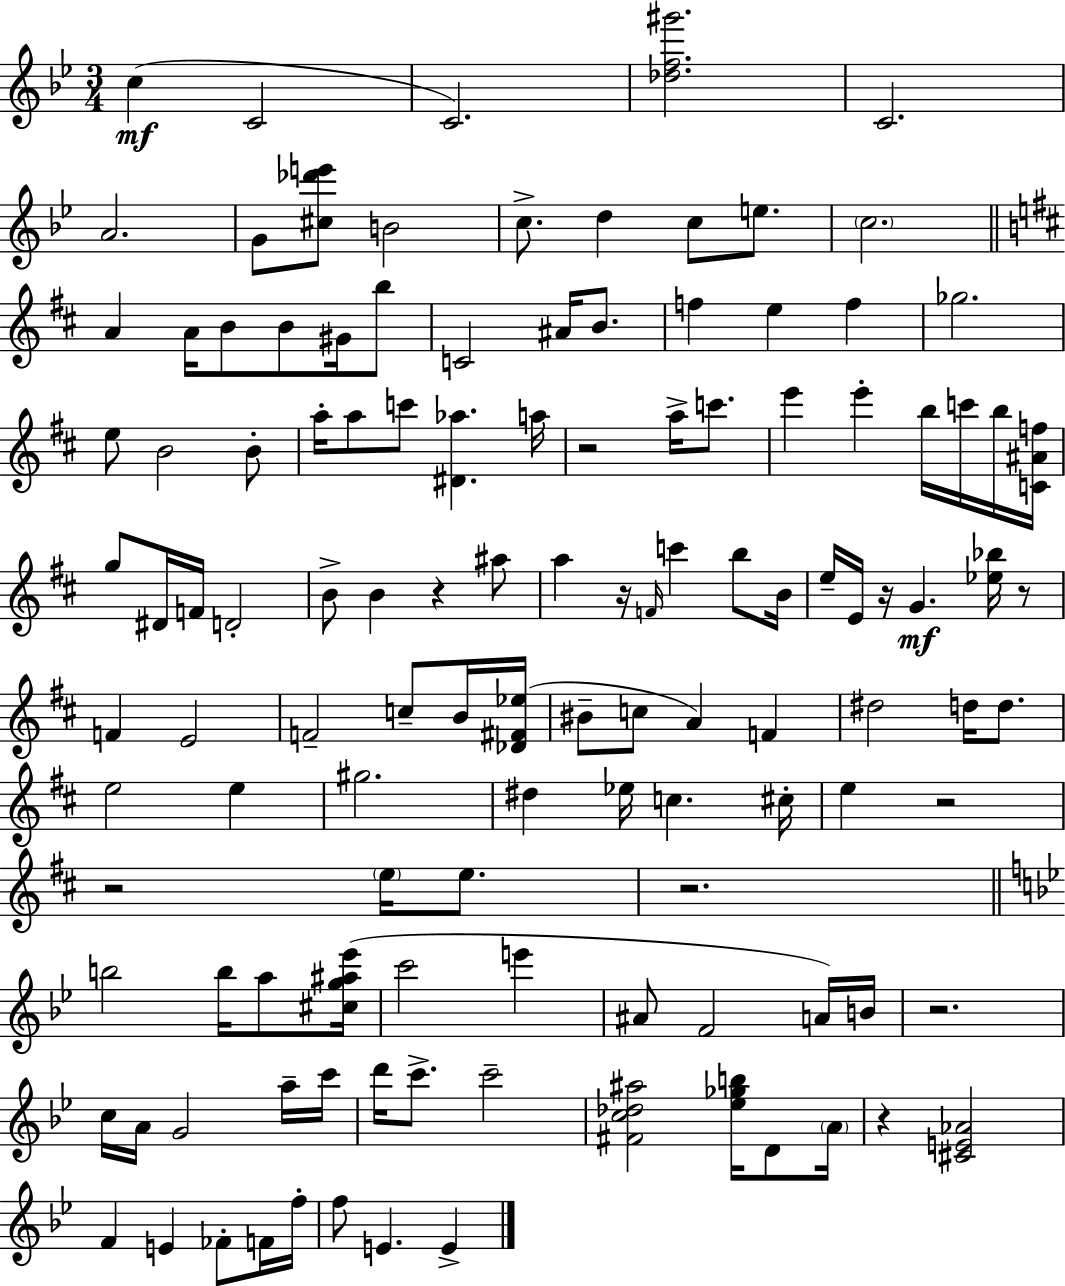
X:1
T:
M:3/4
L:1/8
K:Bb
(!mf!c2 C4 | C6) | [_df^g']6 | C6 |
A6 | G [^c_d'=e'] =B4 | !accent!c3/2 d2 c =e3/2 | c6 ||
K:D
A2 A/2 B B ^G/2 b | =C4 ^A/2 B3/2 | =f2 e2 =f2 | _g6 |
e B4 .B | .a/2 a =c' [^D_a]3 =a/2 | z4 !accent!a/2 =c'3/2 | e'2 .e'2 b/2 =c'/2 b/2 [=C^A=f]/2 |
g ^D/2 =F/2 .=D4 | !accent!B B2 z2 ^a | a2 z/2 {=F/2} =c'2 b B/2 | !tenuto!e/2 E/2 z/2 !mf!G3 [_e_b]/2 z |
=F2 E4 | !tenuto!=F4 !tenuto!=c B/2 ([_D^F_e]/2 | !tenuto!^B =c A2) =F2 | ^d4 =d/2 =d3/2 |
e4 e2 | ^g6 | ^d2 _e/2 =c3 .^c/2 | e2 z4 |
z4 e/2 e3/2 | z6 ||
K:Bb
=b4 =b/2 a ([^cg^ae']/2 | c'4 =e'2 | ^A F4 =A/2) =B/2 | z6 |
c/2 A/2 G4 !tenuto!a/2 c'/2 | d'/2 !accent!c'3/2 !tenuto!c'4 | [^Fc_d^a]4 [e_g=b]/2 =D =A/2 | z2 [^C=E_A]4 |
F2 =E2 ._F =F/2 .=f/2 | f =E3 !accent!=E2 |]